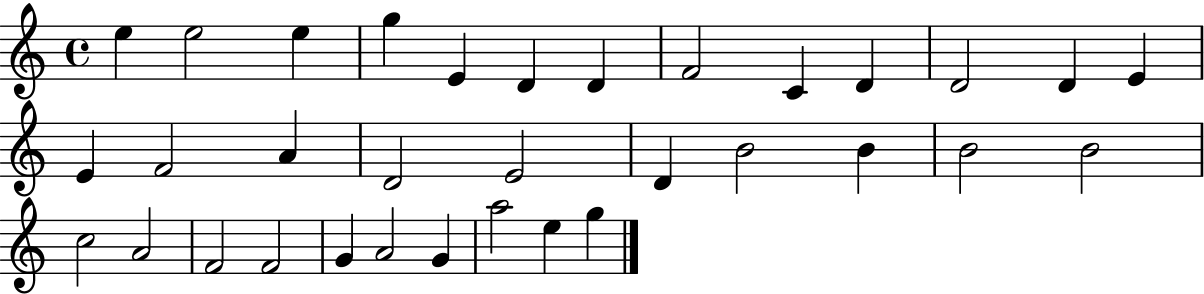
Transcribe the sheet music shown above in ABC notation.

X:1
T:
M:C
L:1/8
K:C
e2 e4 e2 | g2 E2 D2 D2 | F4 C2 D2 | D4 D2 E2 |
E2 F4 A2 | D4 E4 | D2 B4 B2 | B4 B4 |
c4 A4 | F4 F4 | G2 A4 G2 | a4 e2 g2 |]